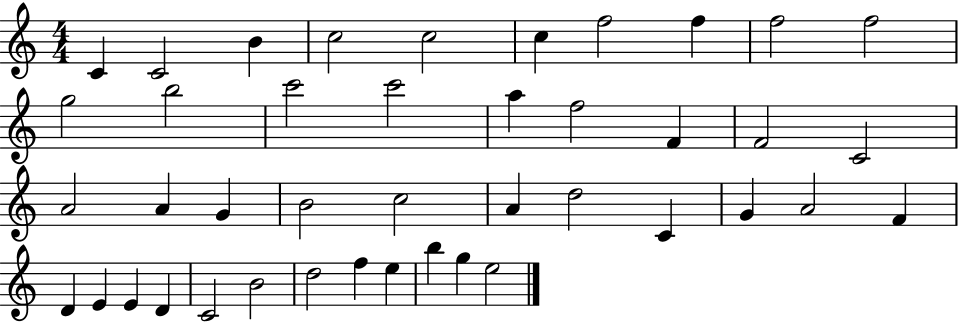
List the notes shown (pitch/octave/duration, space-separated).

C4/q C4/h B4/q C5/h C5/h C5/q F5/h F5/q F5/h F5/h G5/h B5/h C6/h C6/h A5/q F5/h F4/q F4/h C4/h A4/h A4/q G4/q B4/h C5/h A4/q D5/h C4/q G4/q A4/h F4/q D4/q E4/q E4/q D4/q C4/h B4/h D5/h F5/q E5/q B5/q G5/q E5/h